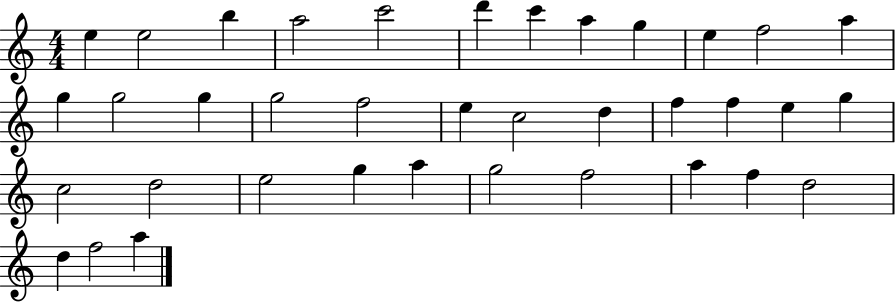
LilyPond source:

{
  \clef treble
  \numericTimeSignature
  \time 4/4
  \key c \major
  e''4 e''2 b''4 | a''2 c'''2 | d'''4 c'''4 a''4 g''4 | e''4 f''2 a''4 | \break g''4 g''2 g''4 | g''2 f''2 | e''4 c''2 d''4 | f''4 f''4 e''4 g''4 | \break c''2 d''2 | e''2 g''4 a''4 | g''2 f''2 | a''4 f''4 d''2 | \break d''4 f''2 a''4 | \bar "|."
}